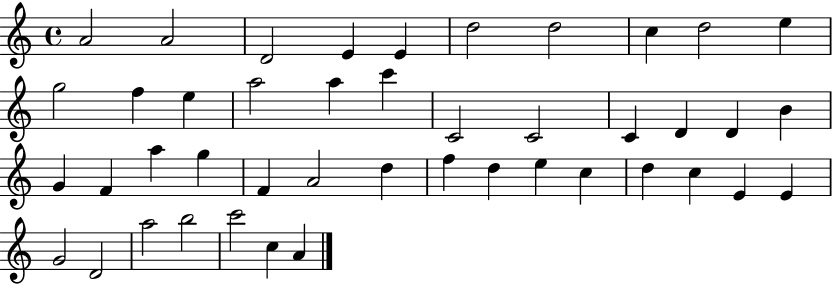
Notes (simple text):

A4/h A4/h D4/h E4/q E4/q D5/h D5/h C5/q D5/h E5/q G5/h F5/q E5/q A5/h A5/q C6/q C4/h C4/h C4/q D4/q D4/q B4/q G4/q F4/q A5/q G5/q F4/q A4/h D5/q F5/q D5/q E5/q C5/q D5/q C5/q E4/q E4/q G4/h D4/h A5/h B5/h C6/h C5/q A4/q